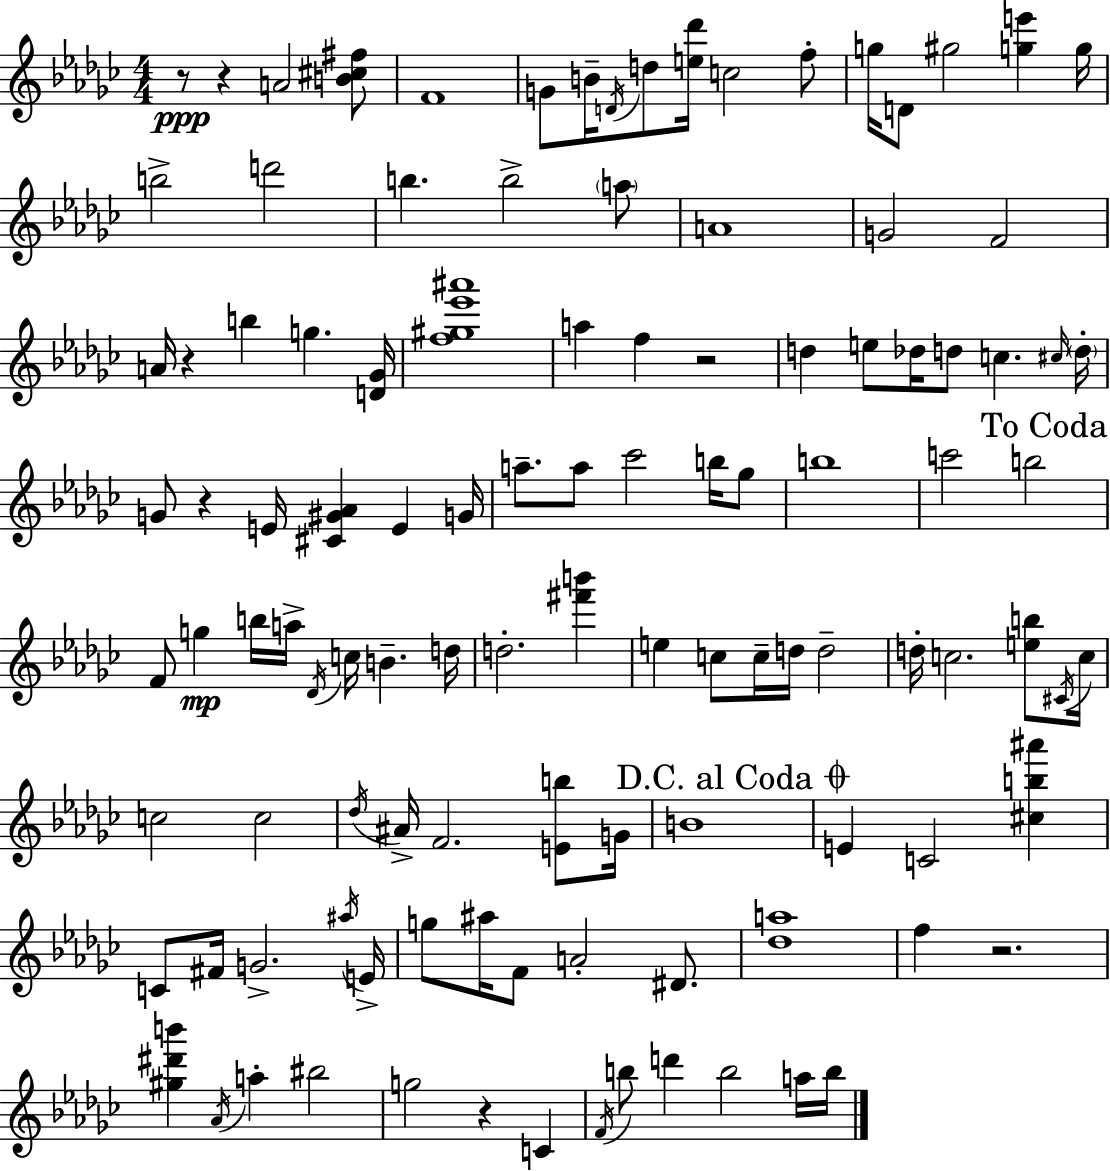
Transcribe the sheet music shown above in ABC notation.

X:1
T:
M:4/4
L:1/8
K:Ebm
!ppp!z z2 =A4 [=B^c^f] | F8 | =G !tenuto!=B/2 {/=D/2} =d [=e_d']/2 =c4 .f | =g/2 =D ^g4 [=g=e']2 =g/2 |
!accent!=b4 =d'4 | =b3 !accent!=b4 =a | =A8 | =G4 F4 |
=A/2 z2 =b2 =g3 [=D_G]/2 | [f^ge'^a']8 | =a2 f2 z4 | =d2 =e _d/2 =d =c3 {^c/2} .=d/2 |
=G z2 =E/2 [^C^GA]2 =E2 =G/2 | !tenuto!=a3/2 =a c'4 =b/2 g | =b8 | =c'4 =b4 "^To Coda"|
F !mp!=g2 =b/2 !accent!=a/2 {/D/2} =c/2 !tenuto!=B3 =d/2 | .=d6 [^f'=b']2 | =e2 =c !tenuto!=c/2 =d/2 !tenuto!=d4 | .=d/2 =c6 [=e=b] {/^C/2} =c/2 |
=c4 =c4 | {/d/2} !accent!^A/2 F6 [=E=b] =G/2 | =B8 "^D.C. al Coda"| !coda!=E2 =C4 [^c=b^a']2 |
=C ^F/2 !accent!=G6 {/^a/2} !accent!=E/2 | =g ^a/2 F .=A4 ^D3/2 | [d=a]8 | f2 z6 |
[^g^d'=b']2 {/A/2} .=a2 ^b4 | =g4 z2 =C2 | {/F/2} =b =d'2 =b4 =a/2 =b/2 |]